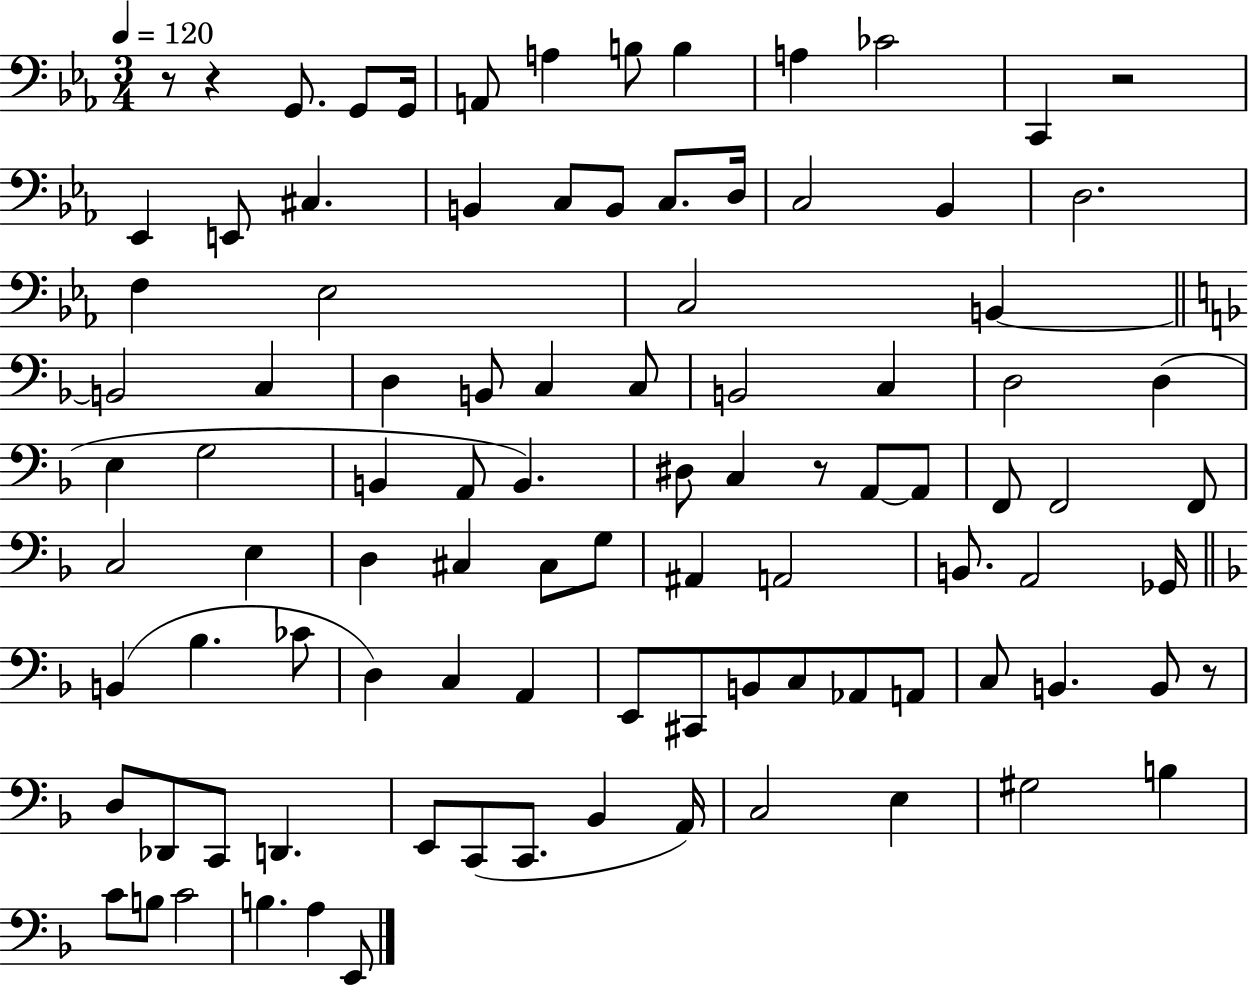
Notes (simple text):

R/e R/q G2/e. G2/e G2/s A2/e A3/q B3/e B3/q A3/q Cb4/h C2/q R/h Eb2/q E2/e C#3/q. B2/q C3/e B2/e C3/e. D3/s C3/h Bb2/q D3/h. F3/q Eb3/h C3/h B2/q B2/h C3/q D3/q B2/e C3/q C3/e B2/h C3/q D3/h D3/q E3/q G3/h B2/q A2/e B2/q. D#3/e C3/q R/e A2/e A2/e F2/e F2/h F2/e C3/h E3/q D3/q C#3/q C#3/e G3/e A#2/q A2/h B2/e. A2/h Gb2/s B2/q Bb3/q. Cb4/e D3/q C3/q A2/q E2/e C#2/e B2/e C3/e Ab2/e A2/e C3/e B2/q. B2/e R/e D3/e Db2/e C2/e D2/q. E2/e C2/e C2/e. Bb2/q A2/s C3/h E3/q G#3/h B3/q C4/e B3/e C4/h B3/q. A3/q E2/e